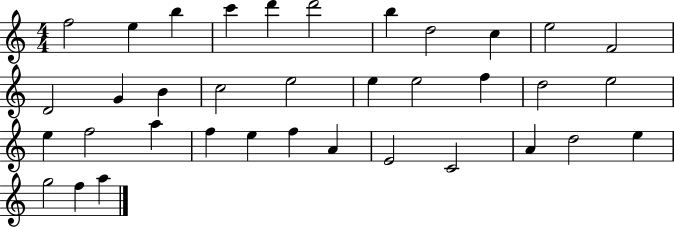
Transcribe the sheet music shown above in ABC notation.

X:1
T:
M:4/4
L:1/8
K:C
f4 e2 b2 | c'2 d'2 d'4 | b2 d4 c2 | e4 F4 |
D4 G2 B2 | c4 e4 | e2 e4 f2 | d4 e4 |
e2 f4 a2 | f2 e2 f2 A2 | E4 C4 | A2 d4 e2 |
g4 f2 a2 |]